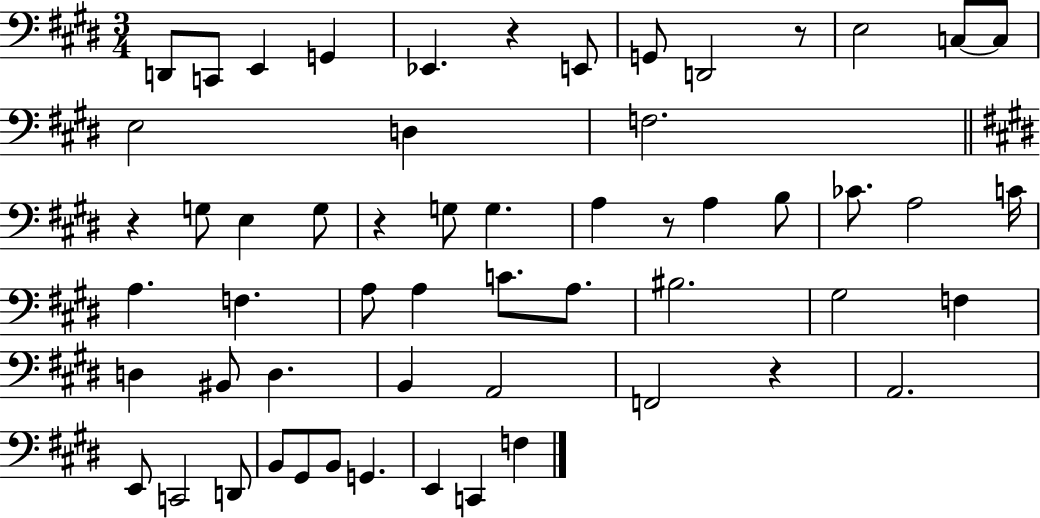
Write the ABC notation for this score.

X:1
T:
M:3/4
L:1/8
K:E clef=bass
=D,, =C,, E,,2 =G,,2 | _E,,3 z2 =E,, | =G,, =D,,4 z | E,4 =C,- =C, |
E,4 =D,2 | =F,6 ||
K:E clef=bass
z2 =G, E,2 =G, | z2 =G, =G,3 | A,2 z A,2 B, | _C3/2 A,4 =C/2 |
A,3 =F,3 | A, A,2 =C3/2 A,3/2 | ^B,6 | G,4 =F,2 |
=D,2 ^B,, =D,3 | B,,2 A,,4 | =F,,4 z2 | A,,6 |
E,, =C,,4 =D,, | B,, G,, B,, =G,,3 | E,,2 =C,,2 =F,2 |]